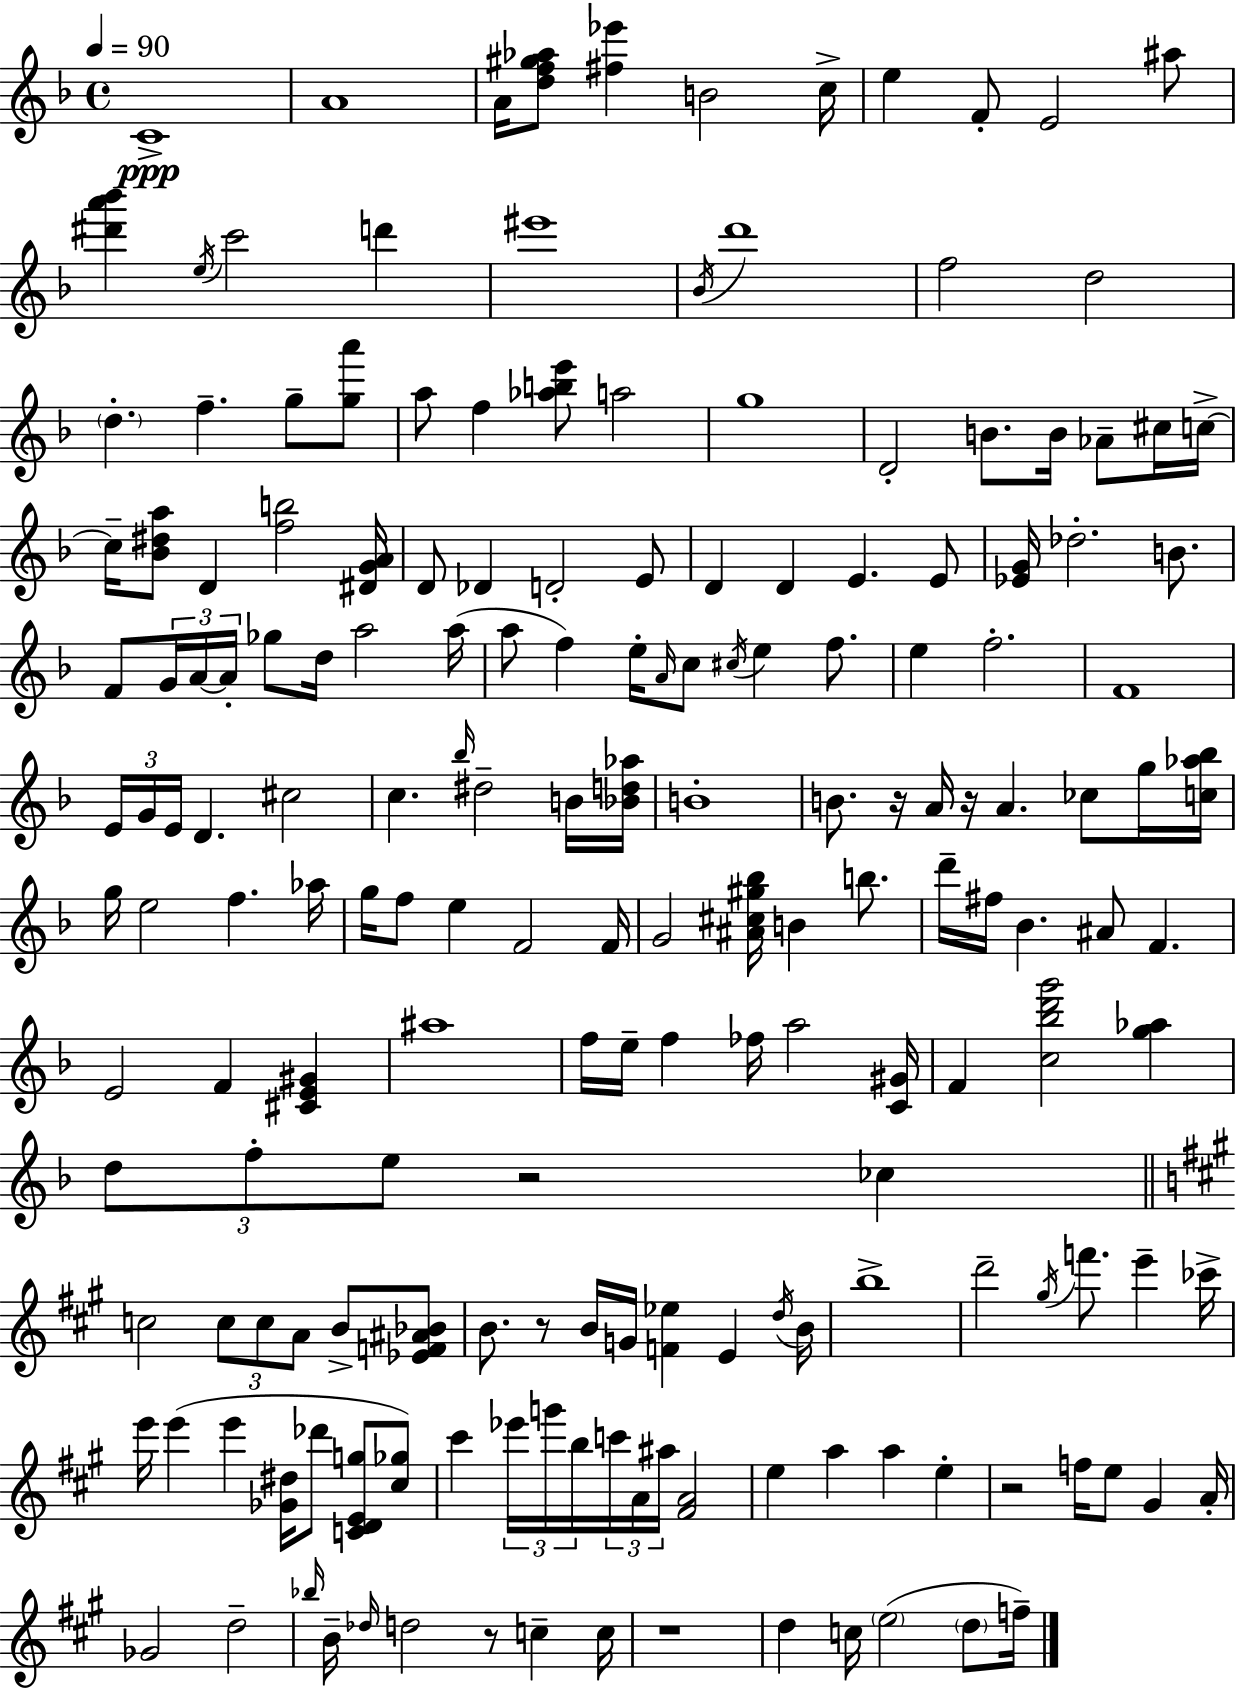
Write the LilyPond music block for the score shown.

{
  \clef treble
  \time 4/4
  \defaultTimeSignature
  \key f \major
  \tempo 4 = 90
  c'1->\ppp | a'1 | a'16 <d'' f'' gis'' aes''>8 <fis'' ees'''>4 b'2 c''16-> | e''4 f'8-. e'2 ais''8 | \break <dis''' a''' bes'''>4 \acciaccatura { e''16 } c'''2 d'''4 | eis'''1 | \acciaccatura { bes'16 } d'''1 | f''2 d''2 | \break \parenthesize d''4.-. f''4.-- g''8-- <g'' a'''>8 | a''8 f''4 <aes'' b'' e'''>8 a''2 | g''1 | d'2-. b'8. b'16 aes'8-- cis''16 c''16->~ | \break c''16-- <bes' dis'' a''>8 d'4 <f'' b''>2 <dis' g' a'>16 | d'8 des'4 d'2-. e'8 | d'4 d'4 e'4. e'8 | <ees' g'>16 des''2.-. b'8. | \break f'8 \tuplet 3/2 { g'16 a'16~ a'16-. } ges''8 d''16 a''2 a''16( | a''8 f''4) e''16-. \grace { a'16 } c''8 \acciaccatura { cis''16 } e''4 f''8. | e''4 f''2.-. | f'1 | \break \tuplet 3/2 { e'16 g'16 e'16 } d'4. cis''2 | c''4. \grace { bes''16 } dis''2-- b'16 <bes' d'' aes''>16 | b'1-. | b'8. r16 a'16 r16 a'4. ces''8 g''16 <c'' aes'' bes''>16 | \break g''16 e''2 f''4. aes''16 | g''16 f''8 e''4 f'2 f'16 | g'2 <ais' cis'' gis'' bes''>16 b'4 b''8. | d'''16-- fis''16 bes'4. ais'8 f'4. | \break e'2 f'4 <cis' e' gis'>4 | ais''1 | f''16 e''16-- f''4 fes''16 a''2 <c' gis'>16 | f'4 <c'' bes'' d''' g'''>2 <g'' aes''>4 | \break \tuplet 3/2 { d''8 f''8-. e''8 } r2 ces''4 | \bar "||" \break \key a \major c''2 \tuplet 3/2 { c''8 c''8 a'8 } b'8-> <ees' f' ais' bes'>8 | b'8. r8 b'16 g'16 <f' ees''>4 e'4 \acciaccatura { d''16 } b'16 | b''1-> | d'''2-- \acciaccatura { gis''16 } f'''8. e'''4-- ces'''16-> | \break e'''16 e'''4( e'''4 <ges' dis''>16 des'''8 <c' d' e' g''>8 <cis'' ges''>8) | cis'''4 \tuplet 3/2 { ees'''16 g'''16 b''16 } \tuplet 3/2 { c'''16 a'16 ais''16 } <fis' a'>2 | e''4 a''4 a''4 e''4-. | r2 f''16 e''8 gis'4 a'16-. | \break ges'2 d''2-- | \grace { bes''16 } b'16-- \grace { des''16 } d''2 r8 c''4-- c''16 | r1 | d''4 c''16 \parenthesize e''2( \parenthesize d''8 f''16--) | \break \bar "|."
}